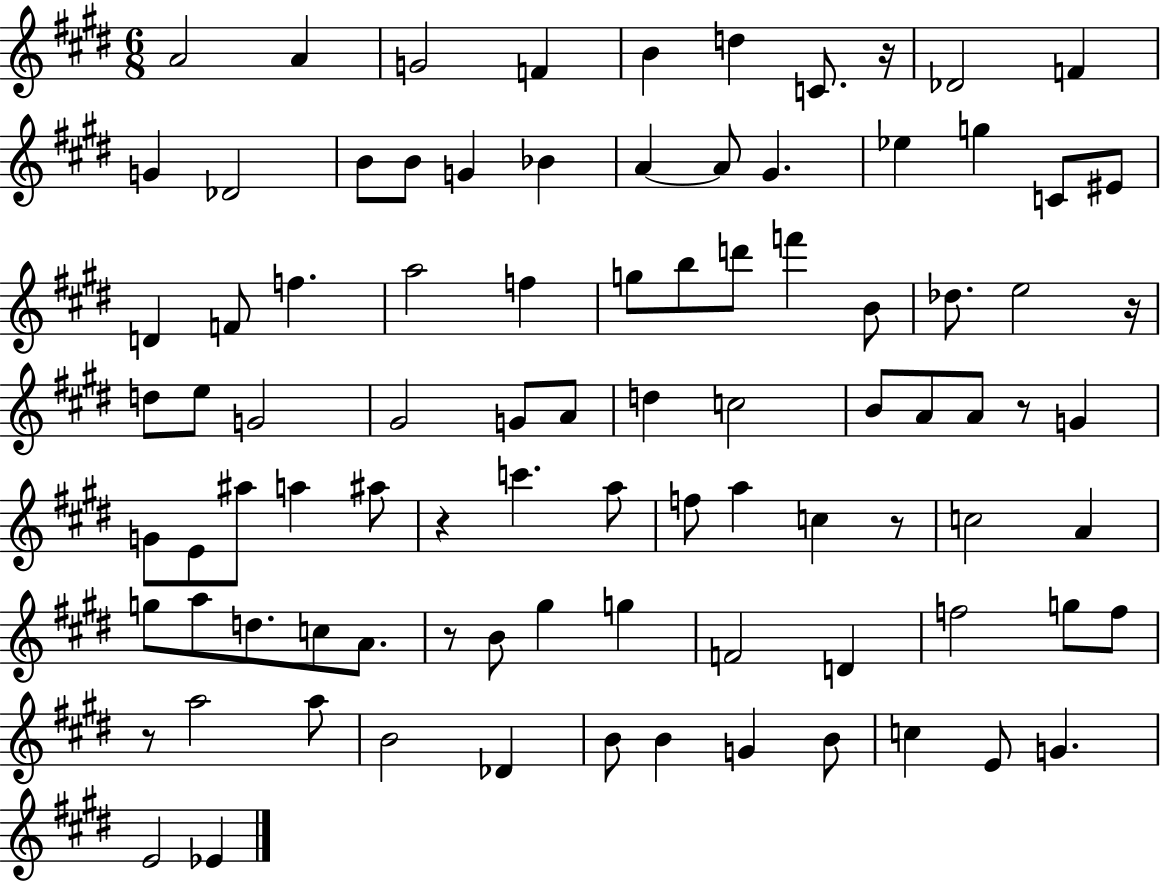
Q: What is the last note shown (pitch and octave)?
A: Eb4